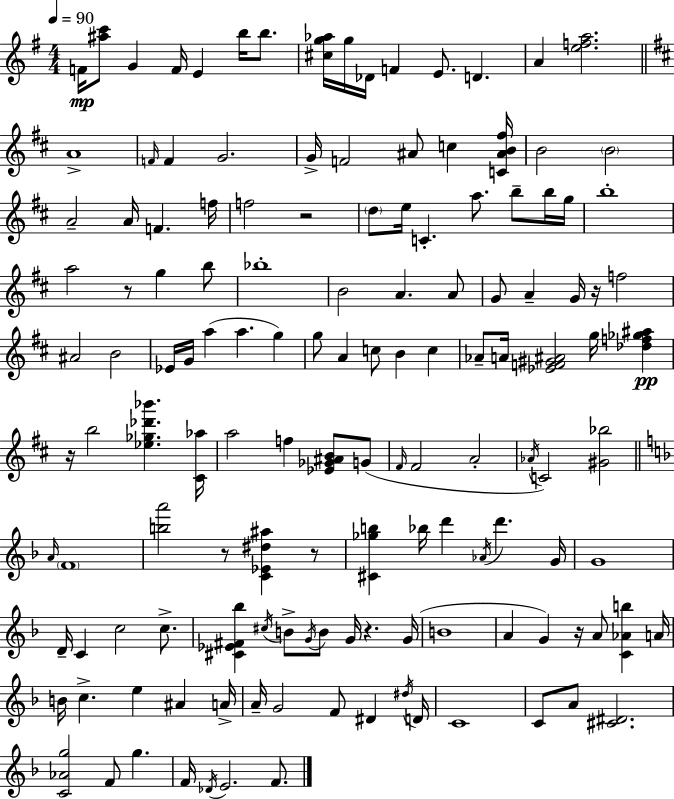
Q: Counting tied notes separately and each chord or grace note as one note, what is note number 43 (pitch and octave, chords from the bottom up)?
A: Bb5